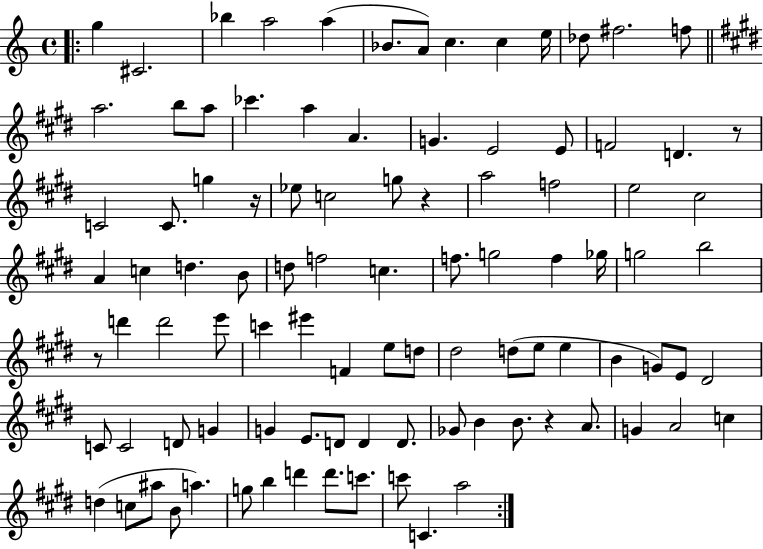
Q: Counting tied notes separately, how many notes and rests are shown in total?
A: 97